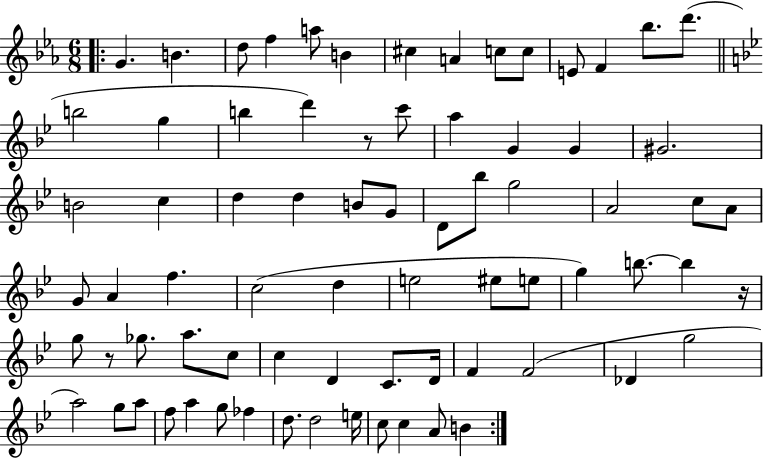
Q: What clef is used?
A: treble